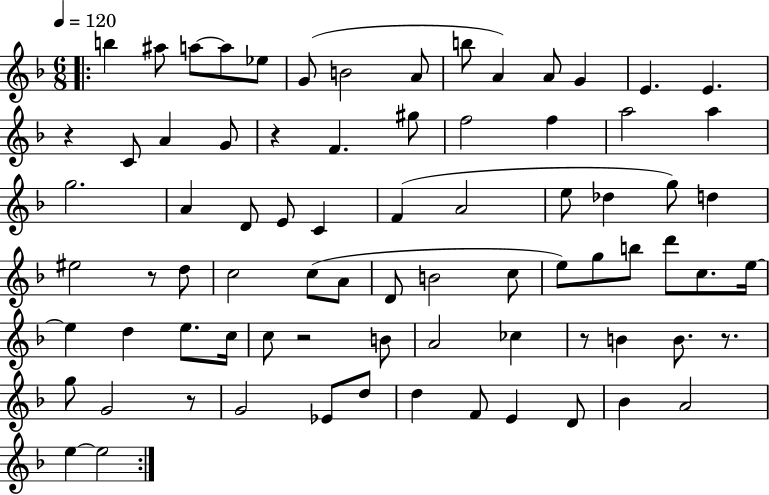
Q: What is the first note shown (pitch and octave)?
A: B5